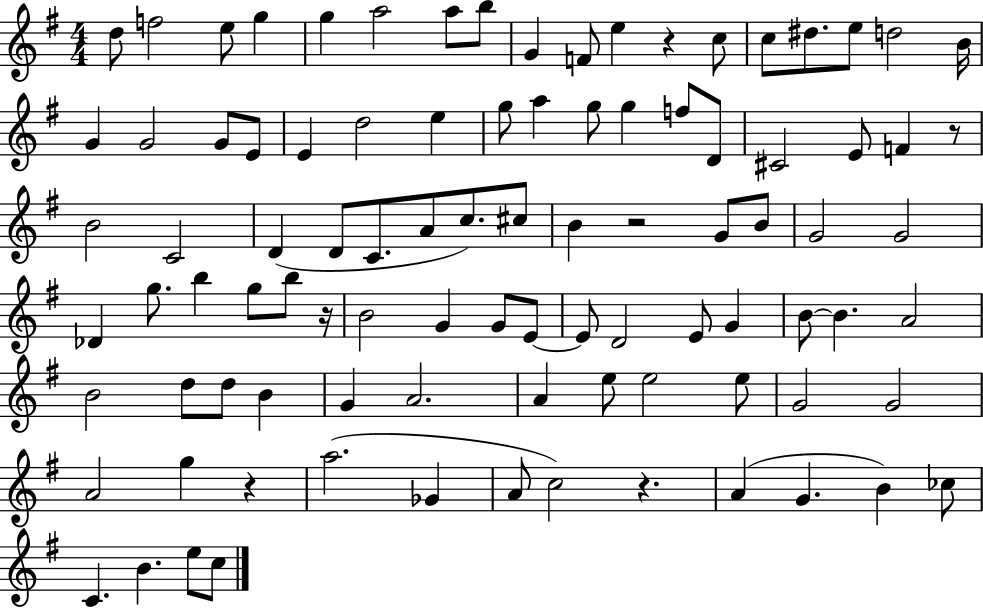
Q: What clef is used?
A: treble